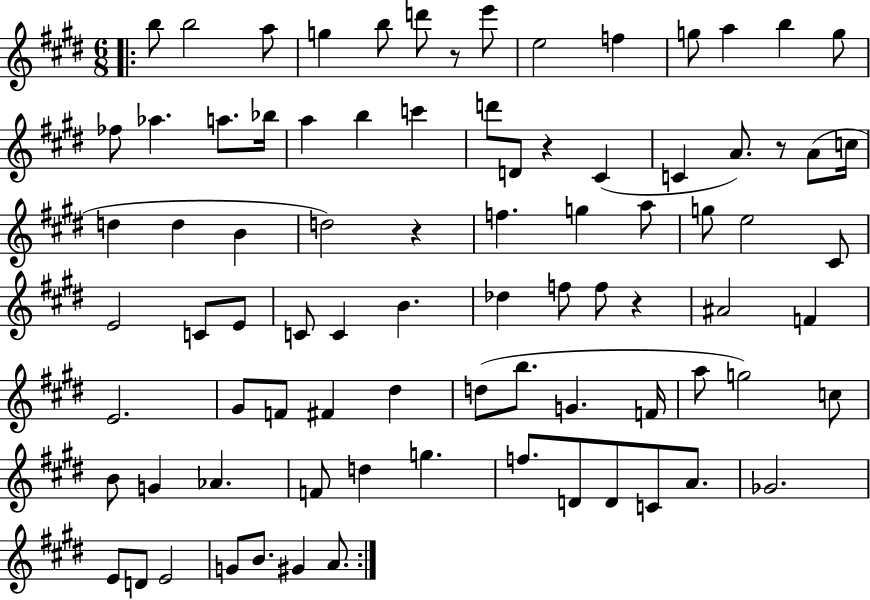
{
  \clef treble
  \numericTimeSignature
  \time 6/8
  \key e \major
  \repeat volta 2 { \bar ".|:" b''8 b''2 a''8 | g''4 b''8 d'''8 r8 e'''8 | e''2 f''4 | g''8 a''4 b''4 g''8 | \break fes''8 aes''4. a''8. bes''16 | a''4 b''4 c'''4 | d'''8 d'8 r4 cis'4( | c'4 a'8.) r8 a'8( c''16 | \break d''4 d''4 b'4 | d''2) r4 | f''4. g''4 a''8 | g''8 e''2 cis'8 | \break e'2 c'8 e'8 | c'8 c'4 b'4. | des''4 f''8 f''8 r4 | ais'2 f'4 | \break e'2. | gis'8 f'8 fis'4 dis''4 | d''8( b''8. g'4. f'16 | a''8 g''2) c''8 | \break b'8 g'4 aes'4. | f'8 d''4 g''4. | f''8. d'8 d'8 c'8 a'8. | ges'2. | \break e'8 d'8 e'2 | g'8 b'8. gis'4 a'8. | }
}